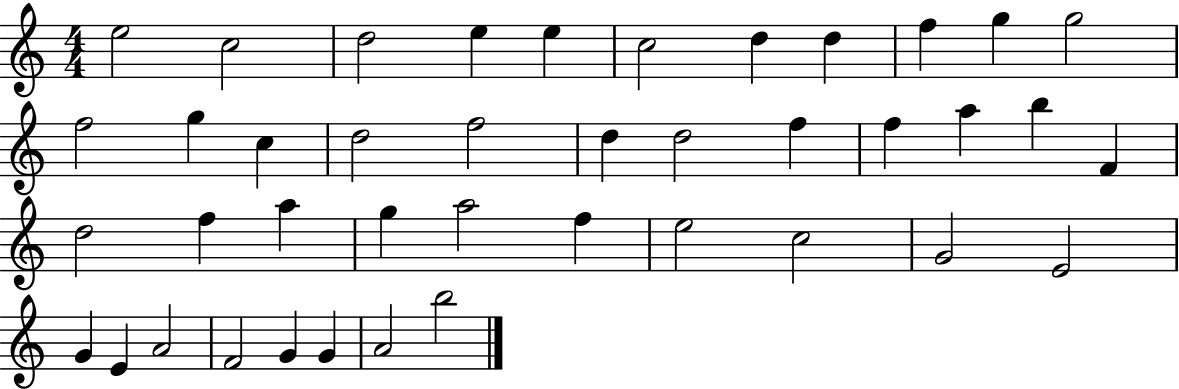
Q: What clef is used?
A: treble